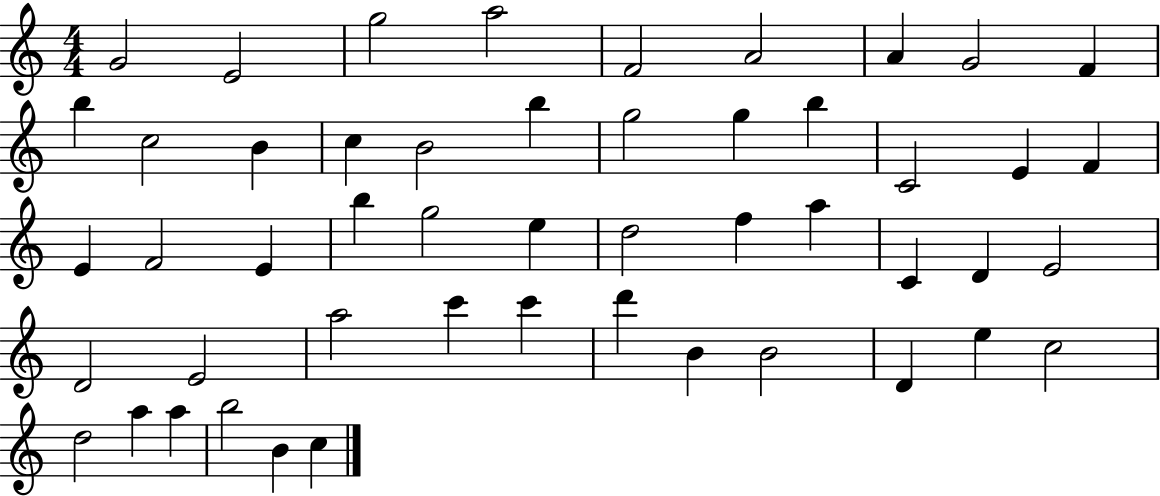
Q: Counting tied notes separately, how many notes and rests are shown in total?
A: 50